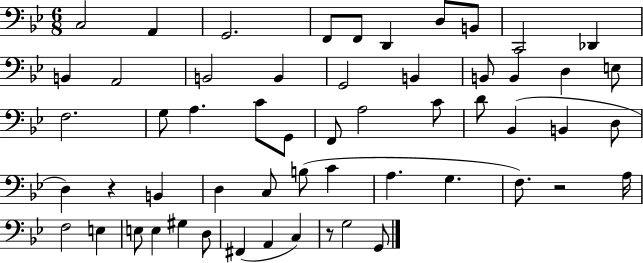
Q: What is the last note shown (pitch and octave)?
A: G2